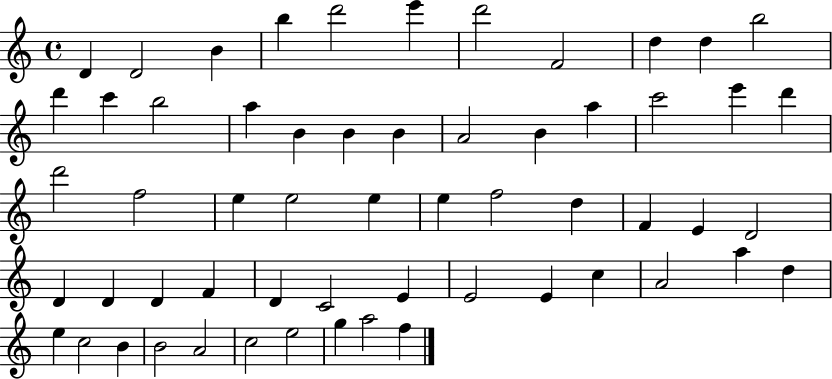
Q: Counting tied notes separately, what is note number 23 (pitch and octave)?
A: E6